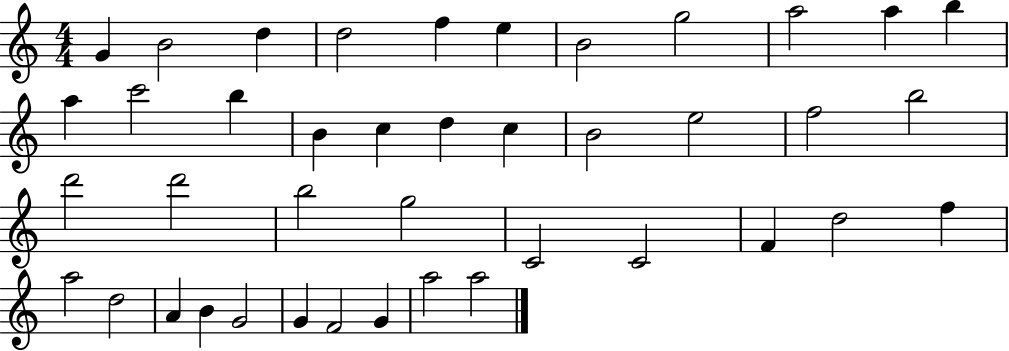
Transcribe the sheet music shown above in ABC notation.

X:1
T:
M:4/4
L:1/8
K:C
G2 B4 d2 | d4 f2 e2 | B4 g4 | a4 a2 b2 |
a2 c'4 b2 | B2 c2 d2 c2 | B4 e4 | f4 b4 |
d'4 d'4 | b4 g4 | C4 C4 | F2 d4 f2 |
a4 d4 | A2 B2 G4 | G2 F4 G2 | a4 a4 |]